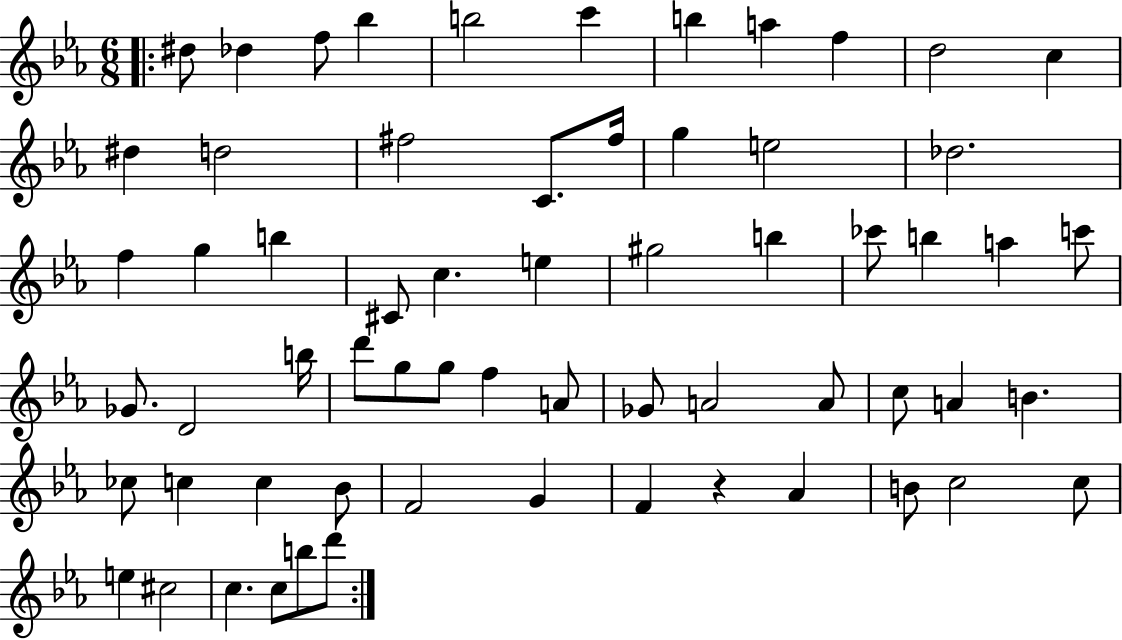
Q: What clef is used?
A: treble